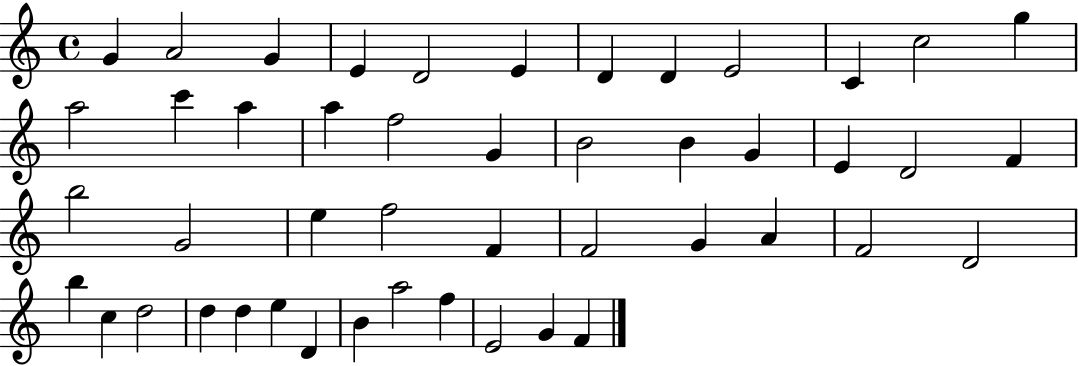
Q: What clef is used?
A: treble